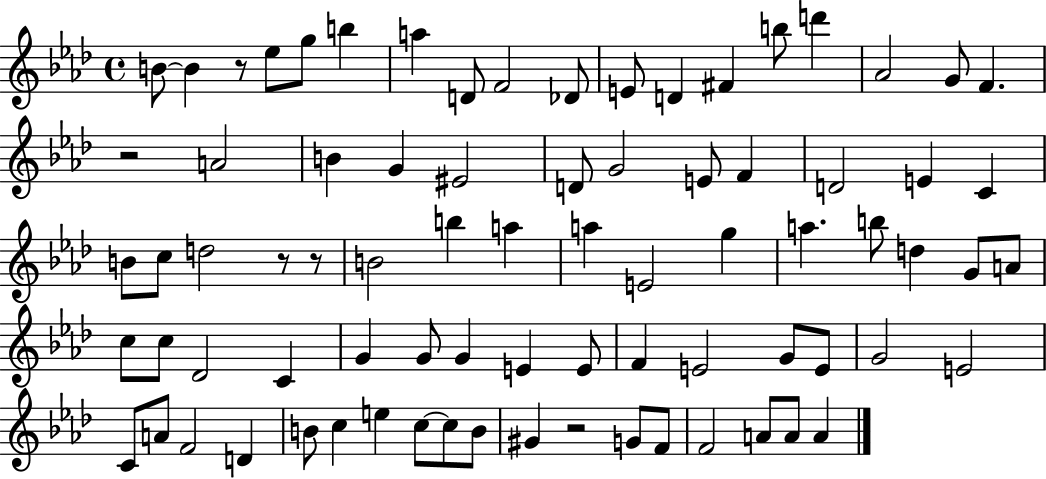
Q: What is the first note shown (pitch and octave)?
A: B4